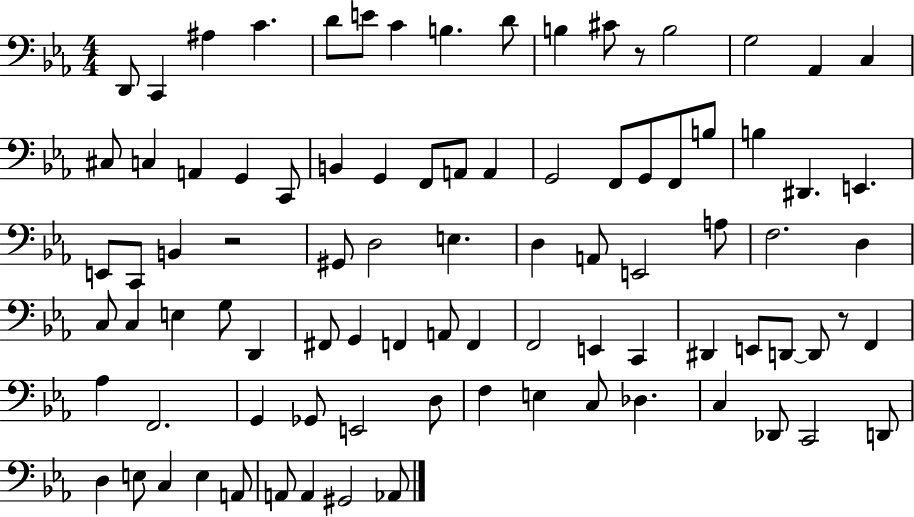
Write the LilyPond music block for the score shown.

{
  \clef bass
  \numericTimeSignature
  \time 4/4
  \key ees \major
  d,8 c,4 ais4 c'4. | d'8 e'8 c'4 b4. d'8 | b4 cis'8 r8 b2 | g2 aes,4 c4 | \break cis8 c4 a,4 g,4 c,8 | b,4 g,4 f,8 a,8 a,4 | g,2 f,8 g,8 f,8 b8 | b4 dis,4. e,4. | \break e,8 c,8 b,4 r2 | gis,8 d2 e4. | d4 a,8 e,2 a8 | f2. d4 | \break c8 c4 e4 g8 d,4 | fis,8 g,4 f,4 a,8 f,4 | f,2 e,4 c,4 | dis,4 e,8 d,8~ d,8 r8 f,4 | \break aes4 f,2. | g,4 ges,8 e,2 d8 | f4 e4 c8 des4. | c4 des,8 c,2 d,8 | \break d4 e8 c4 e4 a,8 | a,8 a,4 gis,2 aes,8 | \bar "|."
}